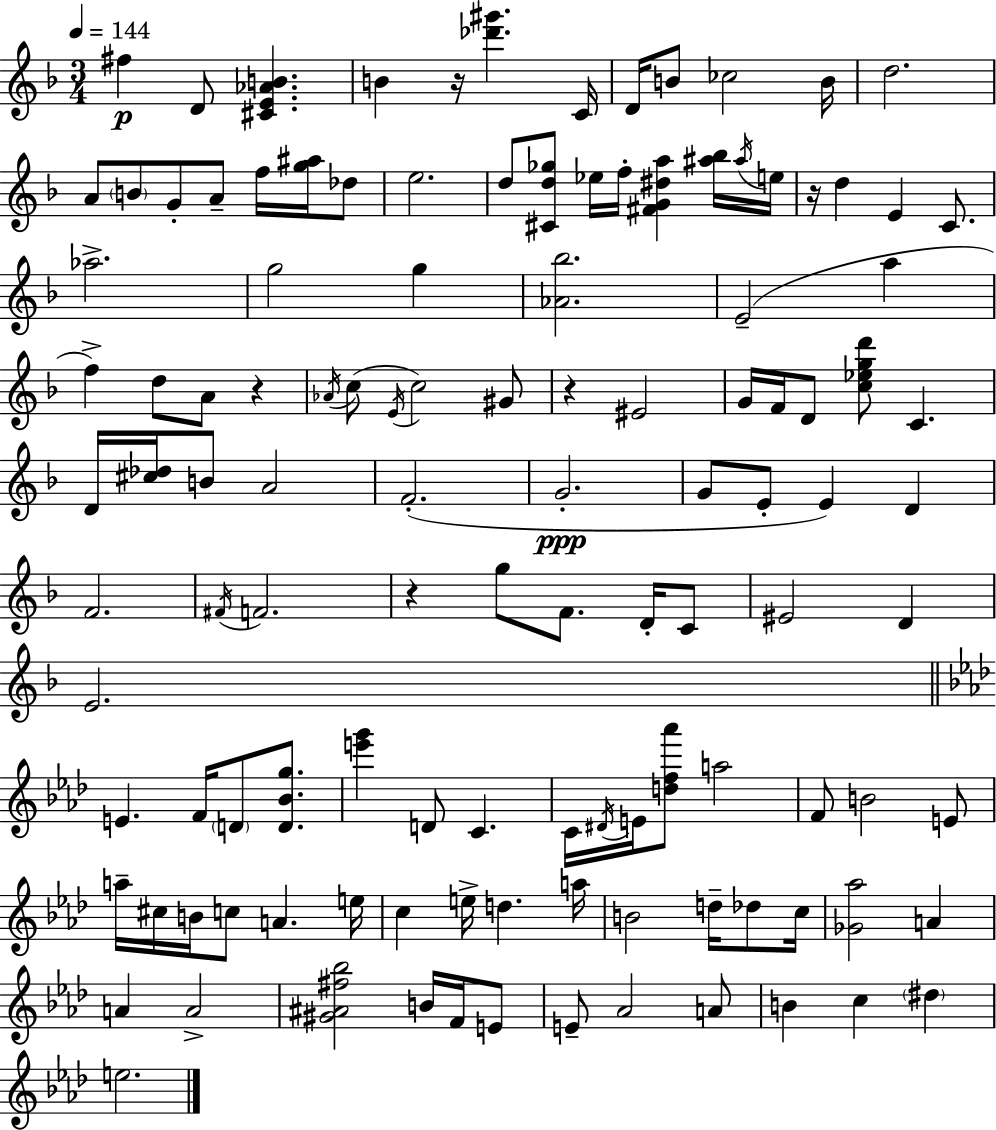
F#5/q D4/e [C#4,E4,Ab4,B4]/q. B4/q R/s [Db6,G#6]/q. C4/s D4/s B4/e Cb5/h B4/s D5/h. A4/e B4/e G4/e A4/e F5/s [G5,A#5]/s Db5/e E5/h. D5/e [C#4,D5,Gb5]/e Eb5/s F5/s [F#4,G4,D#5,A5]/q [A#5,Bb5]/s {A#5/s} E5/s R/s D5/q E4/q C4/e. Ab5/h. G5/h G5/q [Ab4,Bb5]/h. E4/h A5/q F5/q D5/e A4/e R/q {Ab4/s} C5/e {E4/s} C5/h G#4/e R/q E#4/h G4/s F4/s D4/e [C5,Eb5,G5,D6]/e C4/q. D4/s [C#5,Db5]/s B4/e A4/h F4/h. G4/h. G4/e E4/e E4/q D4/q F4/h. {F#4/s} F4/h. R/q G5/e F4/e. D4/s C4/e E#4/h D4/q E4/h. E4/q. F4/s D4/e [D4,Bb4,G5]/e. [E6,G6]/q D4/e C4/q. C4/s {D#4/s} E4/s [D5,F5,Ab6]/e A5/h F4/e B4/h E4/e A5/s C#5/s B4/s C5/e A4/q. E5/s C5/q E5/s D5/q. A5/s B4/h D5/s Db5/e C5/s [Gb4,Ab5]/h A4/q A4/q A4/h [G#4,A#4,F#5,Bb5]/h B4/s F4/s E4/e E4/e Ab4/h A4/e B4/q C5/q D#5/q E5/h.